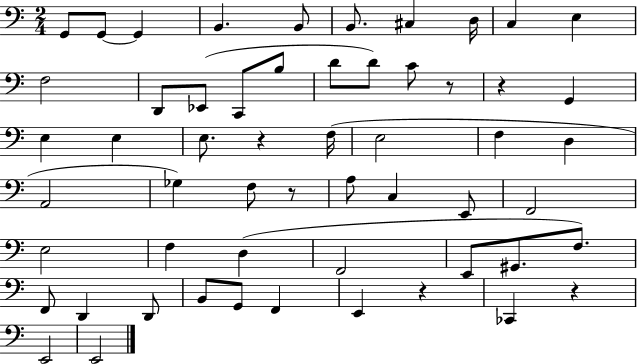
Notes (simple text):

G2/e G2/e G2/q B2/q. B2/e B2/e. C#3/q D3/s C3/q E3/q F3/h D2/e Eb2/e C2/e B3/e D4/e D4/e C4/e R/e R/q G2/q E3/q E3/q E3/e. R/q F3/s E3/h F3/q D3/q A2/h Gb3/q F3/e R/e A3/e C3/q E2/e F2/h E3/h F3/q D3/q F2/h E2/e G#2/e. F3/e. F2/e D2/q D2/e B2/e G2/e F2/q E2/q R/q Cb2/q R/q E2/h E2/h